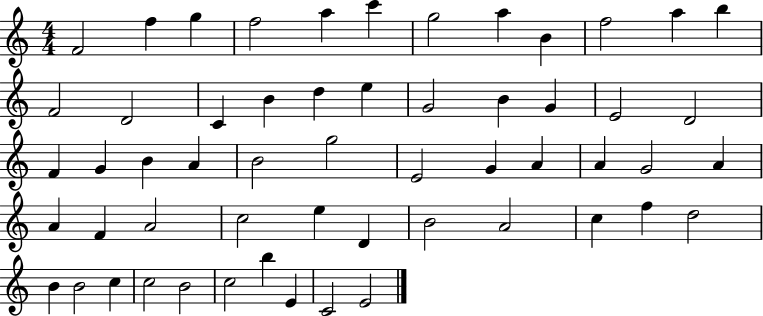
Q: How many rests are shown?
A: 0